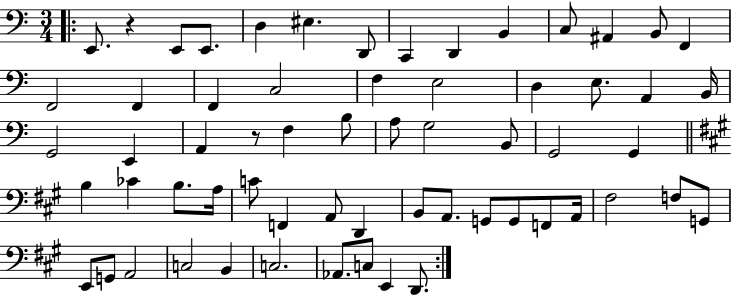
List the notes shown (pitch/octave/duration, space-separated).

E2/e. R/q E2/e E2/e. D3/q E#3/q. D2/e C2/q D2/q B2/q C3/e A#2/q B2/e F2/q F2/h F2/q F2/q C3/h F3/q E3/h D3/q E3/e. A2/q B2/s G2/h E2/q A2/q R/e F3/q B3/e A3/e G3/h B2/e G2/h G2/q B3/q Cb4/q B3/e. A3/s C4/e F2/q A2/e D2/q B2/e A2/e. G2/e G2/e F2/e A2/s F#3/h F3/e G2/e E2/e G2/e A2/h C3/h B2/q C3/h. Ab2/e. C3/e E2/q D2/e.